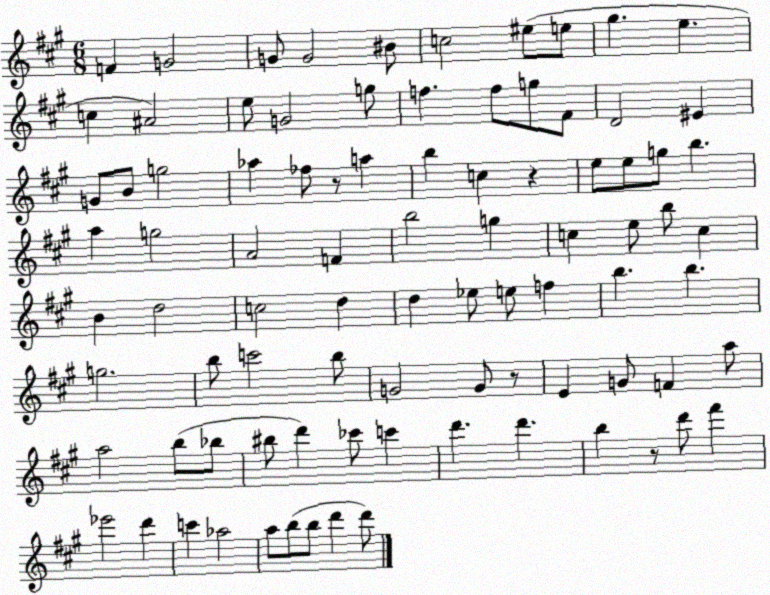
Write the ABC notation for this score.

X:1
T:
M:6/8
L:1/8
K:A
=F2 =G4 | =G =G4 ^B | =c4 (^e =e | g3 e3 |
=c2 ^A4) | e =G4 =g | =f3 =f =g ^F | D4 ^E2 |
=G B =g4 | _a2 _f z =a2 | b2 =c2 z2 | e e =g b3 |
a2 =g4 | A4 =F2 | b4 =g2 | =c2 e b =c2 |
B2 d4 | =c4 d2 | d2 _e =e =f2 | b3 b3 |
=g6 | b =c'4 b | =G4 =G z | E2 =G =F2 a |
a4 (b _b | ^b d'2) _c' =c'2 | d'3 d'3 | b2 z d' f'2 |
_e'4 d'2 | =c'2 _a4 | a (b b d'2 d') |]